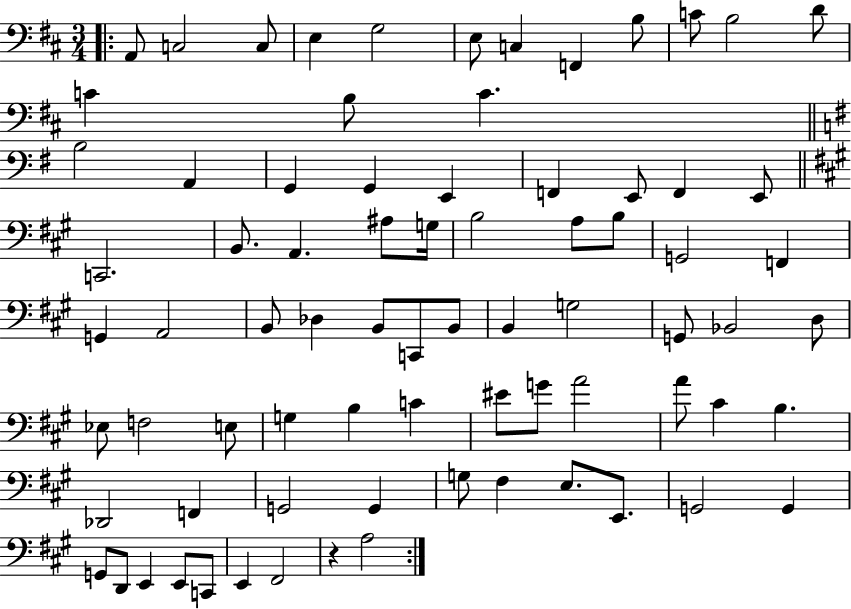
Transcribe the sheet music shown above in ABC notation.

X:1
T:
M:3/4
L:1/8
K:D clef=bass
|: A,, =C,4 =C, | E,2 G,4 | E, =C,2 =F,,2 B, | =C B,4 D |
=C2 B, =C3 ||
K:Em clef=bass
B,4 A,,2 | G,,2 G,,2 E,,2 | =F,,2 E,, =F,,2 E,, ||
K:A clef=bass
=C,,6 | B,,3/2 A,,3 ^A, =G,/2 | B,4 A, B, | =G,,4 =F,,2 |
=G,,2 A,,4 | B,, _D,2 B,, =C,, B,, | B,,2 =G,4 | =G,, _B,,4 D, |
_E, =F,4 =E, | =G,2 B,2 =C2 | ^E =G A4 | A C2 B,3 |
_D,,4 =F,,2 | =G,,4 =G,,2 | =G, F,2 E,3/2 E,,3/2 | =G,,4 =G,,2 |
=G,, D,, E,,2 E,, =C,, | E,,2 F,,4 | z2 A,4 :|